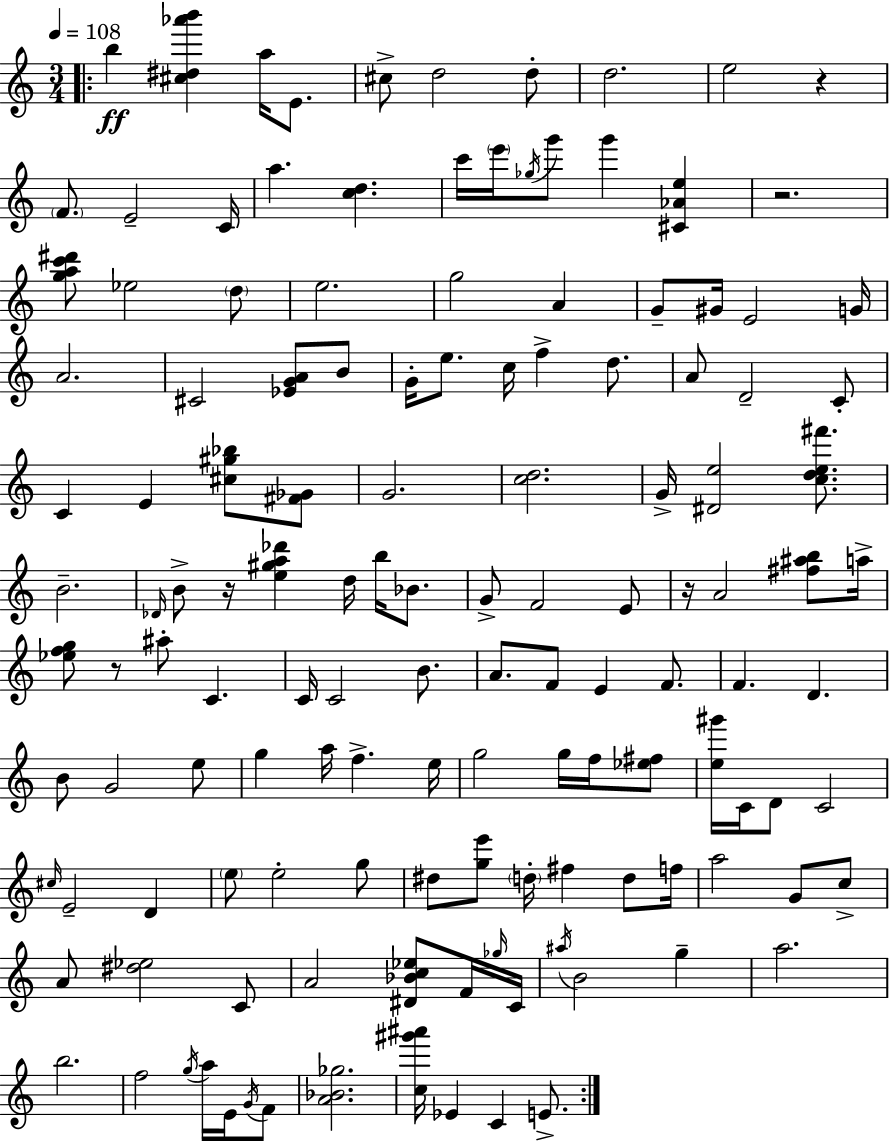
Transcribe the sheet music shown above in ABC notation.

X:1
T:
M:3/4
L:1/8
Q:1/4=108
K:C
|: !ff!b2 [^c^d_a'b']2 =a/2 E3/2 | !accent!^c d4 .d | d6 | e4 z2 |
F3/2 !tenuto!E4 C/2 | a3 [cd]3 | c'/2 e'/2 {/_g/2} =g' =g'2 [^C_Ae]2 | z6 |
[gac'^d'] _e4 =d | e6 | g4 A2 | !tenuto!G ^G/2 E4 =G/2 |
A6 | ^C4 [_EGA] B | .G/2 e3/2 c/2 !accent!f2 d3/2 | A !tenuto!D4 .C |
C2 E2 [^c^g_b] [^F_G] | G6 | [cd]6 | !accent!G/2 [^De]4 [c=de^f']3/2 |
!tenuto!B6 | {_D/2} !accent!B z/2 [e^ga_d']2 =d/2 b/2 _B3/2 | !accent!G F4 E | z/2 A4 [^f^ab] !accent!=a/2 |
[_efg] z .^a C3 | C/2 C4 B3/2 | A3/2 F E2 F3/2 | F3 D3 |
B G4 e | g2 a/2 !accent!f3 e/2 | g4 g/2 f/2 [_e^f] | [e^g']/2 C/2 D C4 |
{^c/2} !tenuto!E4 D2 | e .e4 g | ^d [ge'] .=d/2 ^f2 =d =f/2 | a4 G !accent!c |
A [^d_e]4 C | A4 [^D_Bc_e] F/2 {_g/2} C/2 | {/^a/2} B4 !tenuto!g2 | a6 |
b6 | f4 {/g/2} a/2 E/2 {/G/2} F | [A_B_g]6 | [c^g'^a']/2 _E2 C2 !accent!=E3/2 :|